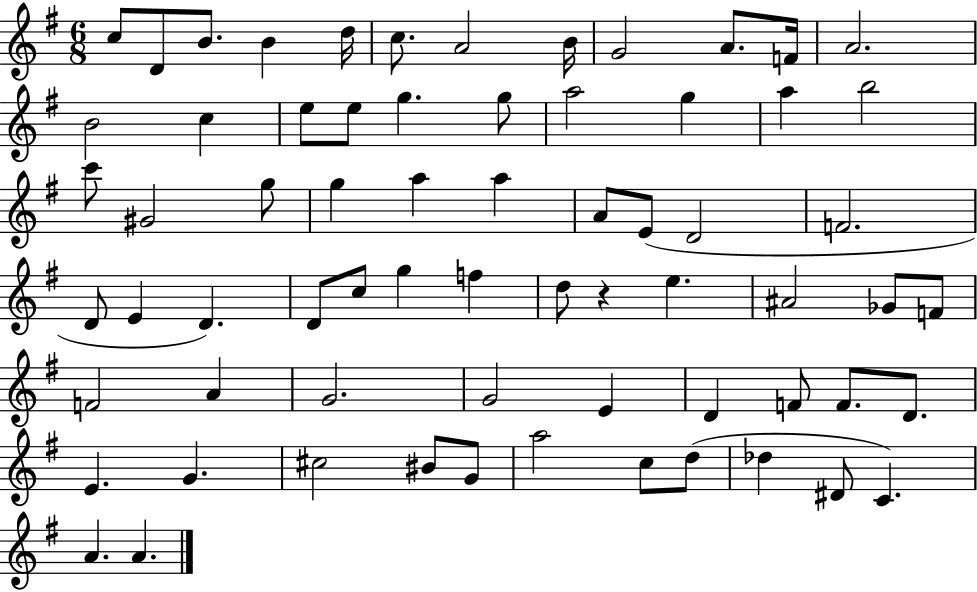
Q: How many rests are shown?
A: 1